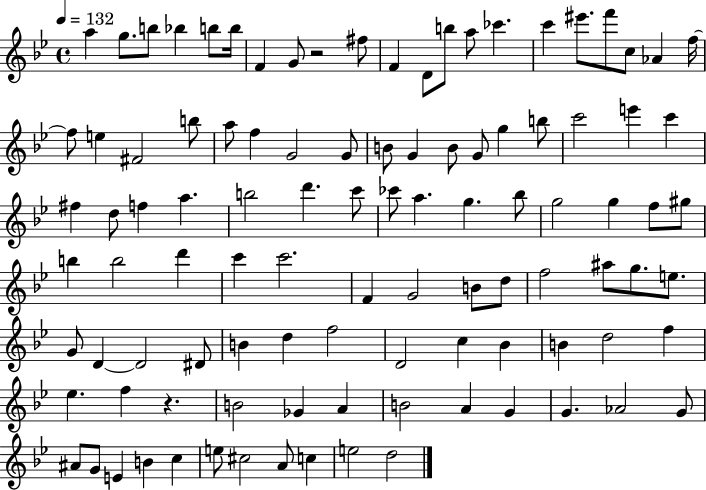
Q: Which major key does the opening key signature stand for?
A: Bb major